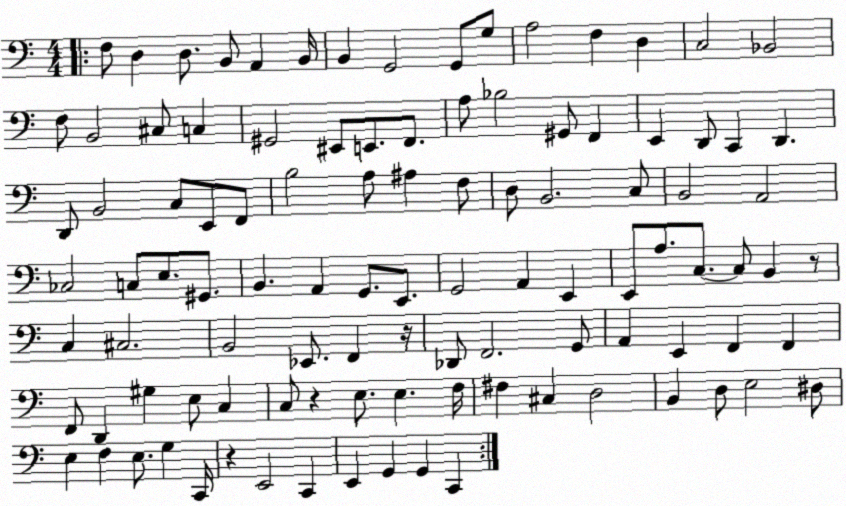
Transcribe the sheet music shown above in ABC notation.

X:1
T:
M:4/4
L:1/8
K:C clef=bass
|: F, D,2 D,3/2 B,, A,,2 B,,/2 | B,,2 G,,4 G,, G, | A,4 F,2 D,2 | C,4 _B,,4 |
F, B,,4 ^C, =C,2 | ^G,,4 ^E,, =E,,3/2 F,,3/2 | A, _B,4 ^G,, F,,2 | E,,2 D,, C,,2 D,,3 |
D,, B,,4 C, E,, F,, | B,4 A, ^A,2 F, | D, B,,6 C, | B,,4 A,,4 |
_C,4 =C, E,3/2 ^G,,3/2 | B,,3 A,,2 G,,3/2 E,,3/2 | G,,4 A,,2 E,,2 | E,, A,3/2 C,3/2- C, B,,2 z |
C,2 ^C,6 | B,,4 _E,,3/2 F,,2 z/2 | _D,, F,,6 G,, | A,,2 E,,2 F,,2 F,,2 |
F,, D,,2 ^G,2 E, C,2 | C, z2 E,3/2 E,3 F,/2 | ^F,2 ^C,2 D,4 | B,,2 D, E,4 ^D, |
E,2 F,2 E,3/2 G,2 C,,/2 | z2 E,,4 C,,2 | E,,2 G,,2 G,,2 C,,2 :|